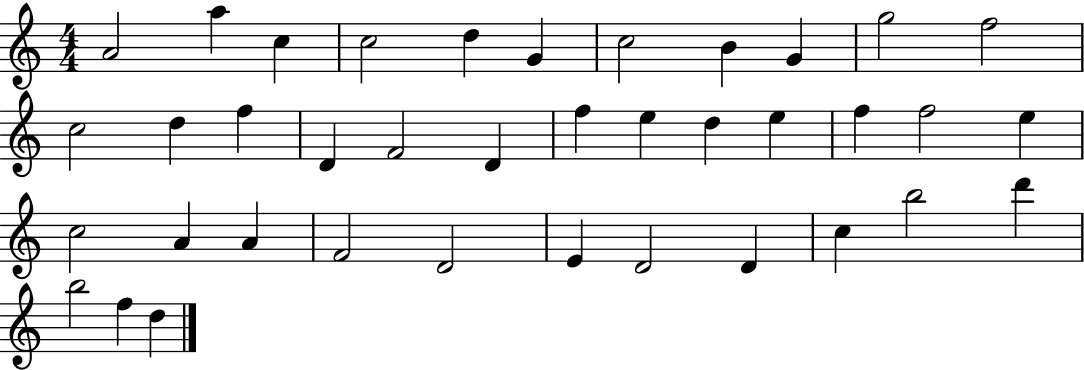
A4/h A5/q C5/q C5/h D5/q G4/q C5/h B4/q G4/q G5/h F5/h C5/h D5/q F5/q D4/q F4/h D4/q F5/q E5/q D5/q E5/q F5/q F5/h E5/q C5/h A4/q A4/q F4/h D4/h E4/q D4/h D4/q C5/q B5/h D6/q B5/h F5/q D5/q